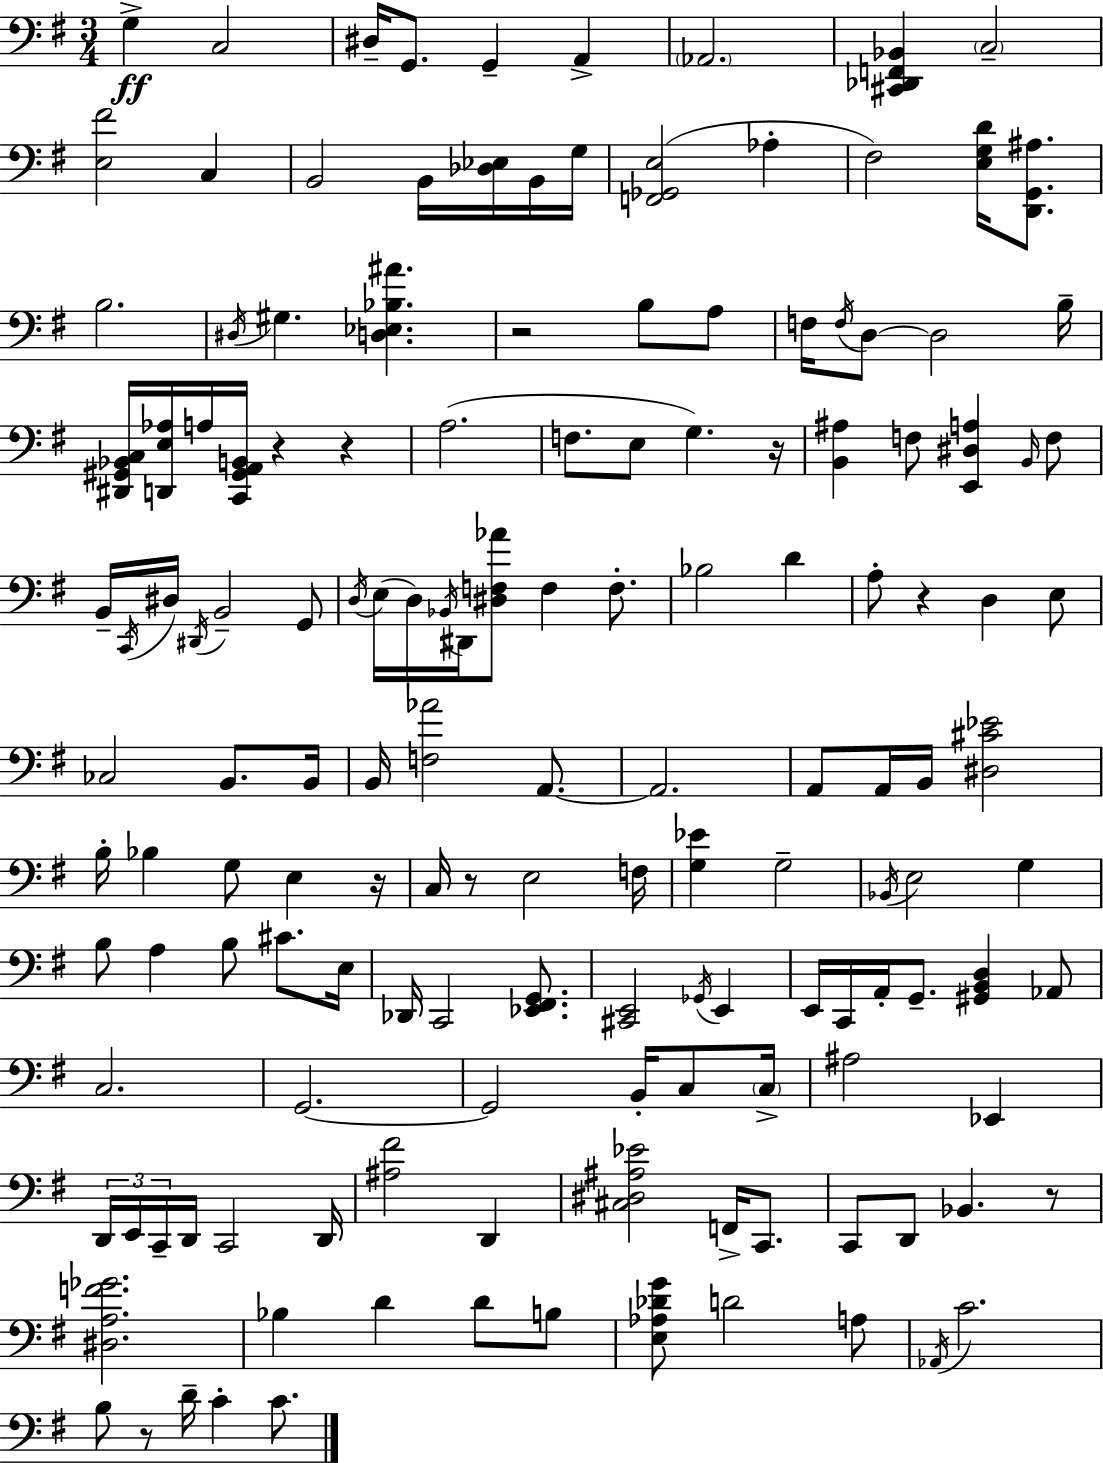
G3/q C3/h D#3/s G2/e. G2/q A2/q Ab2/h. [C#2,Db2,F2,Bb2]/q C3/h [E3,F#4]/h C3/q B2/h B2/s [Db3,Eb3]/s B2/s G3/s [F2,Gb2,E3]/h Ab3/q F#3/h [E3,G3,D4]/s [D2,G2,A#3]/e. B3/h. {D#3/s} G#3/q. [D3,Eb3,Bb3,A#4]/q. R/h B3/e A3/e F3/s {F3/s} D3/e D3/h B3/s [D#2,G#2,Bb2,C3]/s [D2,E3,Ab3]/s A3/s [C2,G#2,A2,B2]/s R/q R/q A3/h. F3/e. E3/e G3/q. R/s [B2,A#3]/q F3/e [E2,D#3,A3]/q {B2/s} F3/e B2/s {C2/s} D#3/s {D#2/s} B2/h G2/e {D3/s} E3/s D3/s {Bb2/s} D#2/s [D#3,F3,Ab4]/e F3/q F3/e. Bb3/h D4/q A3/e R/q D3/q E3/e Cb3/h B2/e. B2/s B2/s [F3,Ab4]/h A2/e. A2/h. A2/e A2/s B2/s [D#3,C#4,Eb4]/h B3/s Bb3/q G3/e E3/q R/s C3/s R/e E3/h F3/s [G3,Eb4]/q G3/h {Bb2/s} E3/h G3/q B3/e A3/q B3/e C#4/e. E3/s Db2/s C2/h [Eb2,F#2,G2]/e. [C#2,E2]/h {Gb2/s} E2/q E2/s C2/s A2/s G2/e. [G#2,B2,D3]/q Ab2/e C3/h. G2/h. G2/h B2/s C3/e C3/s A#3/h Eb2/q 3(D2/s E2/s C2/s) D2/s C2/h D2/s [A#3,F#4]/h D2/q [C#3,D#3,A#3,Eb4]/h F2/s C2/e. C2/e D2/e Bb2/q. R/e [D#3,A3,F4,Gb4]/h. Bb3/q D4/q D4/e B3/e [E3,Ab3,Db4,G4]/e D4/h A3/e {Ab2/s} C4/h. B3/e R/e D4/s C4/q C4/e.